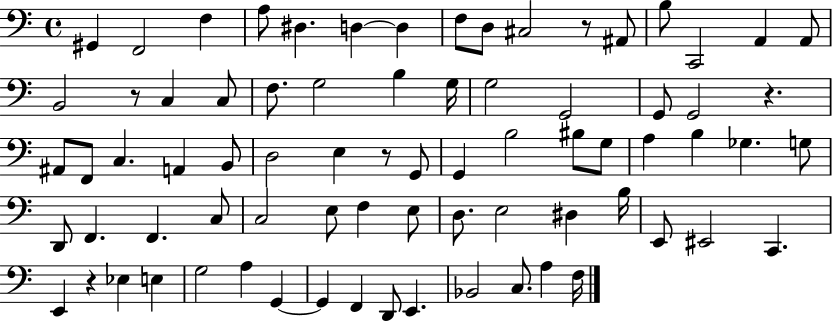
{
  \clef bass
  \time 4/4
  \defaultTimeSignature
  \key c \major
  gis,4 f,2 f4 | a8 dis4. d4~ d4 | f8 d8 cis2 r8 ais,8 | b8 c,2 a,4 a,8 | \break b,2 r8 c4 c8 | f8. g2 b4 g16 | g2 g,2 | g,8 g,2 r4. | \break ais,8 f,8 c4. a,4 b,8 | d2 e4 r8 g,8 | g,4 b2 bis8 g8 | a4 b4 ges4. g8 | \break d,8 f,4. f,4. c8 | c2 e8 f4 e8 | d8. e2 dis4 b16 | e,8 eis,2 c,4. | \break e,4 r4 ees4 e4 | g2 a4 g,4~ | g,4 f,4 d,8 e,4. | bes,2 c8. a4 f16 | \break \bar "|."
}